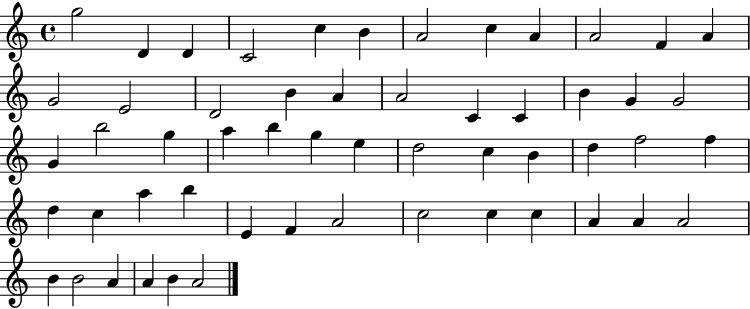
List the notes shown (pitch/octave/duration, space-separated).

G5/h D4/q D4/q C4/h C5/q B4/q A4/h C5/q A4/q A4/h F4/q A4/q G4/h E4/h D4/h B4/q A4/q A4/h C4/q C4/q B4/q G4/q G4/h G4/q B5/h G5/q A5/q B5/q G5/q E5/q D5/h C5/q B4/q D5/q F5/h F5/q D5/q C5/q A5/q B5/q E4/q F4/q A4/h C5/h C5/q C5/q A4/q A4/q A4/h B4/q B4/h A4/q A4/q B4/q A4/h